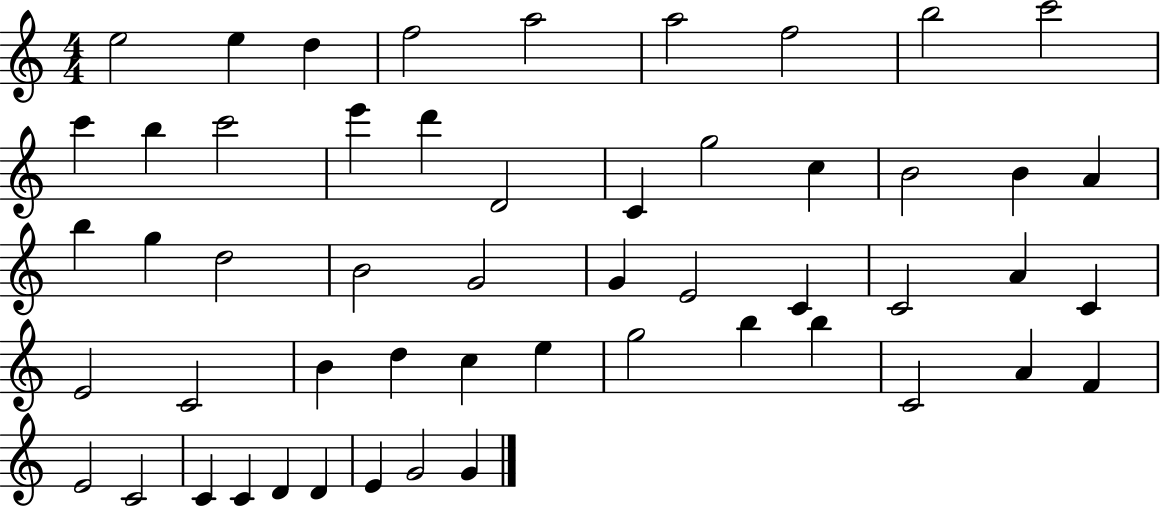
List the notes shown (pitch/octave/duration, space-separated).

E5/h E5/q D5/q F5/h A5/h A5/h F5/h B5/h C6/h C6/q B5/q C6/h E6/q D6/q D4/h C4/q G5/h C5/q B4/h B4/q A4/q B5/q G5/q D5/h B4/h G4/h G4/q E4/h C4/q C4/h A4/q C4/q E4/h C4/h B4/q D5/q C5/q E5/q G5/h B5/q B5/q C4/h A4/q F4/q E4/h C4/h C4/q C4/q D4/q D4/q E4/q G4/h G4/q